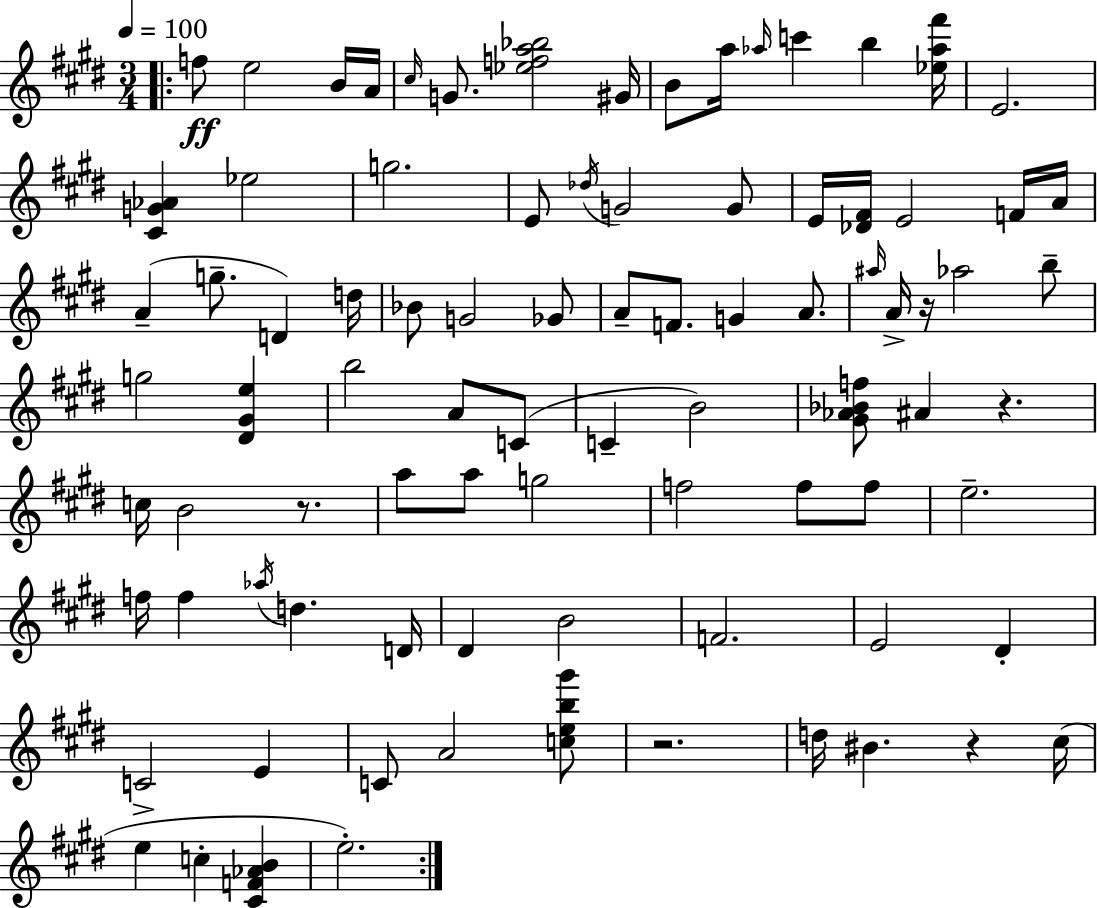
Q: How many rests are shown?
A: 5